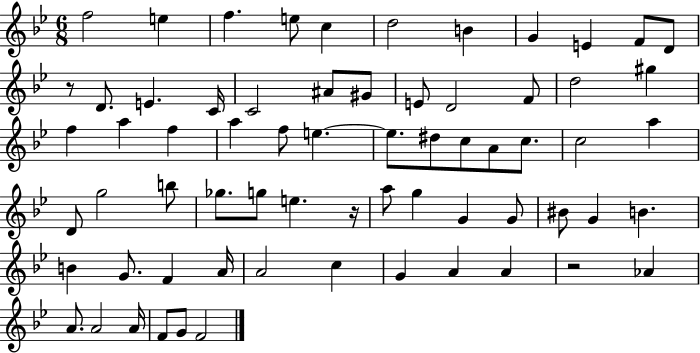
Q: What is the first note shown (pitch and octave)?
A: F5